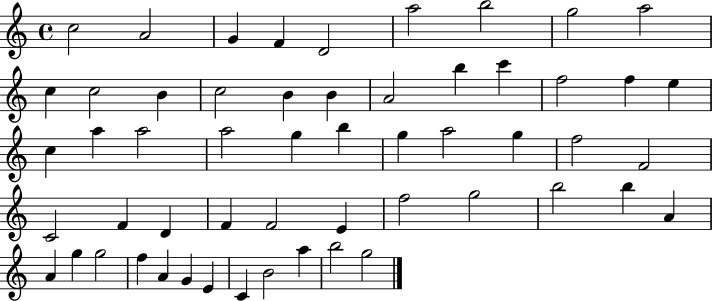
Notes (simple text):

C5/h A4/h G4/q F4/q D4/h A5/h B5/h G5/h A5/h C5/q C5/h B4/q C5/h B4/q B4/q A4/h B5/q C6/q F5/h F5/q E5/q C5/q A5/q A5/h A5/h G5/q B5/q G5/q A5/h G5/q F5/h F4/h C4/h F4/q D4/q F4/q F4/h E4/q F5/h G5/h B5/h B5/q A4/q A4/q G5/q G5/h F5/q A4/q G4/q E4/q C4/q B4/h A5/q B5/h G5/h